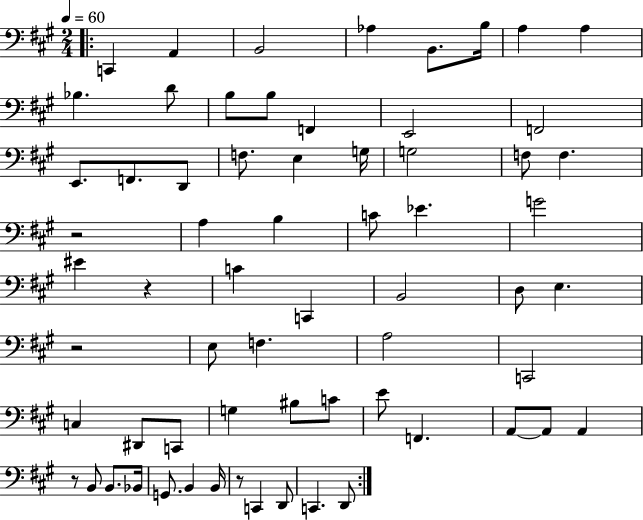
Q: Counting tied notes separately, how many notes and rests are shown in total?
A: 65